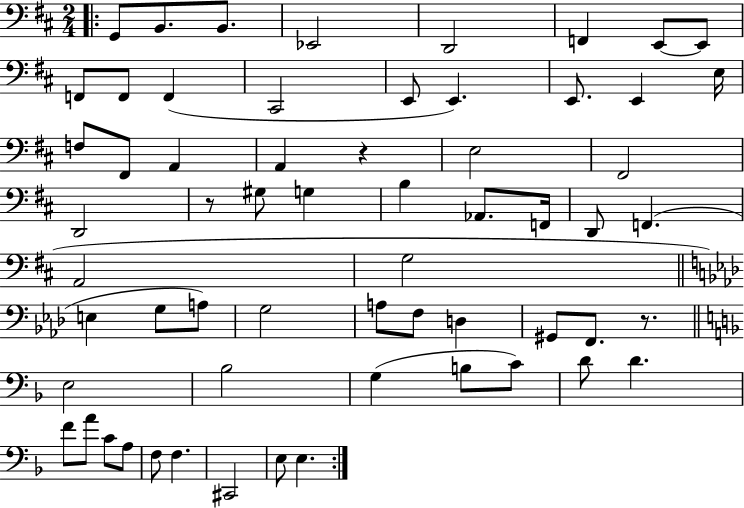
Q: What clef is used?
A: bass